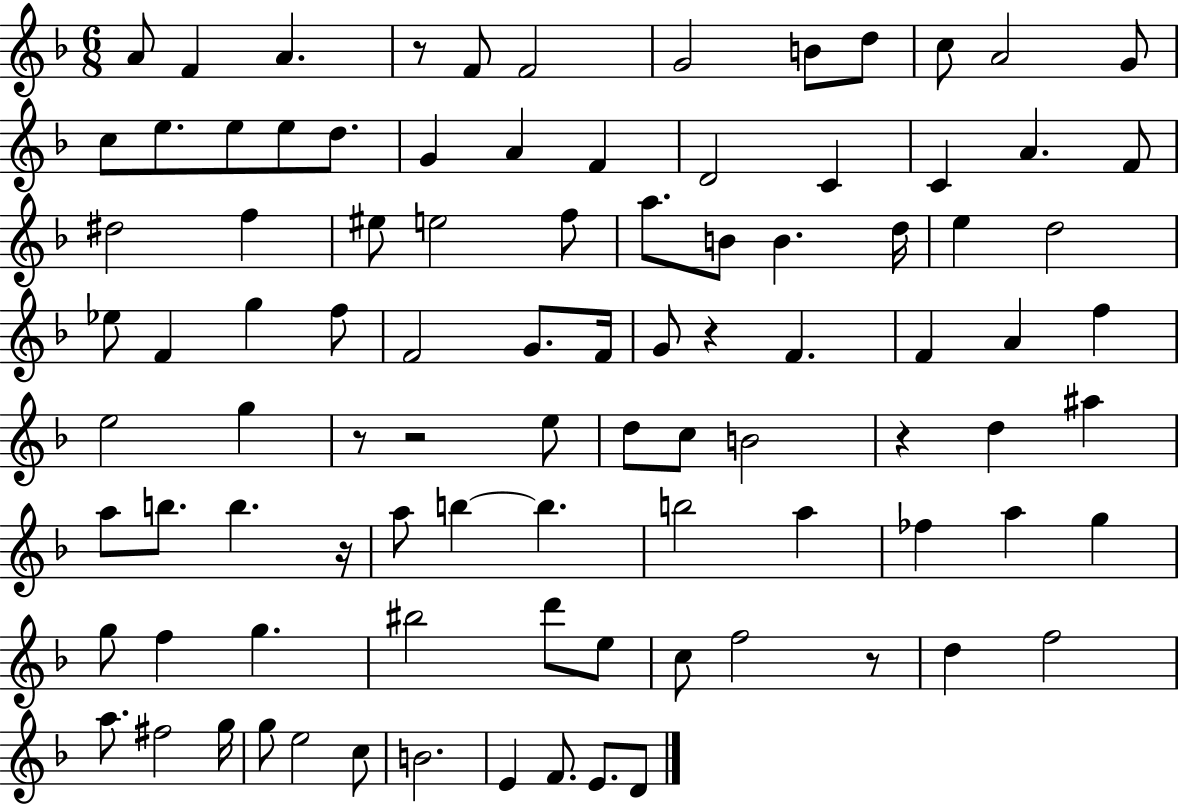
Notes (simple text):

A4/e F4/q A4/q. R/e F4/e F4/h G4/h B4/e D5/e C5/e A4/h G4/e C5/e E5/e. E5/e E5/e D5/e. G4/q A4/q F4/q D4/h C4/q C4/q A4/q. F4/e D#5/h F5/q E#5/e E5/h F5/e A5/e. B4/e B4/q. D5/s E5/q D5/h Eb5/e F4/q G5/q F5/e F4/h G4/e. F4/s G4/e R/q F4/q. F4/q A4/q F5/q E5/h G5/q R/e R/h E5/e D5/e C5/e B4/h R/q D5/q A#5/q A5/e B5/e. B5/q. R/s A5/e B5/q B5/q. B5/h A5/q Fb5/q A5/q G5/q G5/e F5/q G5/q. B#5/h D6/e E5/e C5/e F5/h R/e D5/q F5/h A5/e. F#5/h G5/s G5/e E5/h C5/e B4/h. E4/q F4/e. E4/e. D4/e